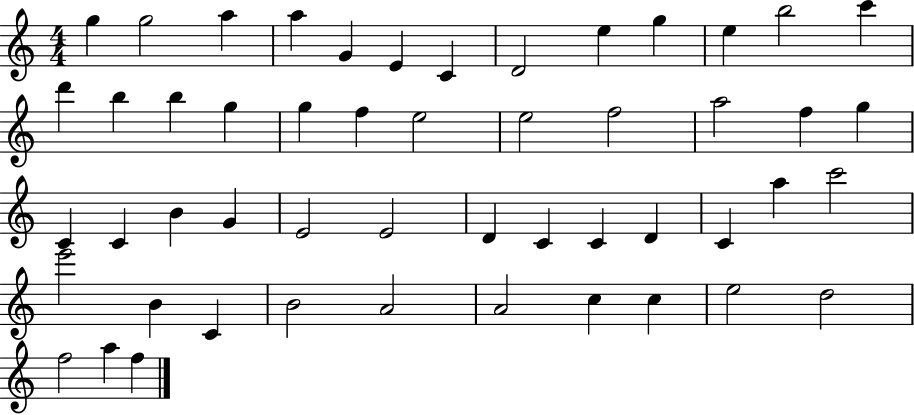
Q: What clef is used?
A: treble